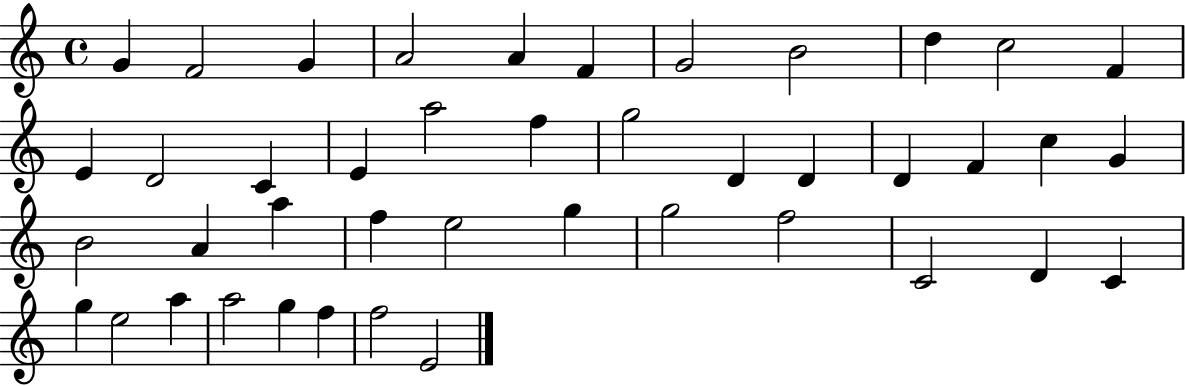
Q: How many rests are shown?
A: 0